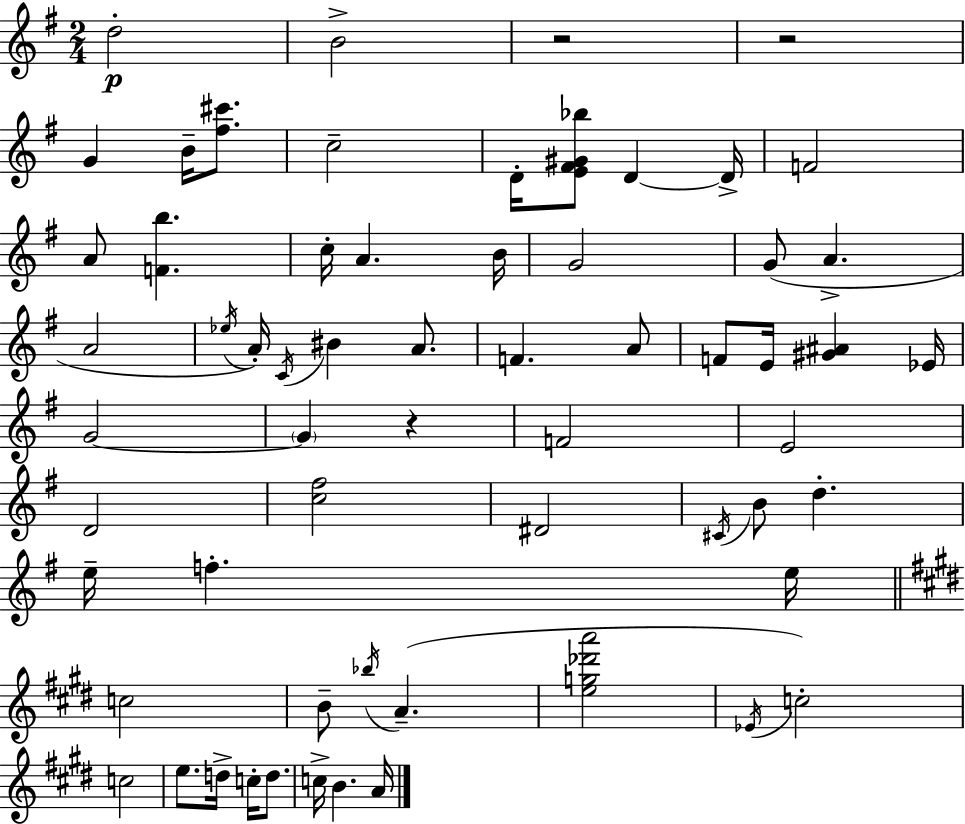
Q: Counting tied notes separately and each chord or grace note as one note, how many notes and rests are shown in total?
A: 62